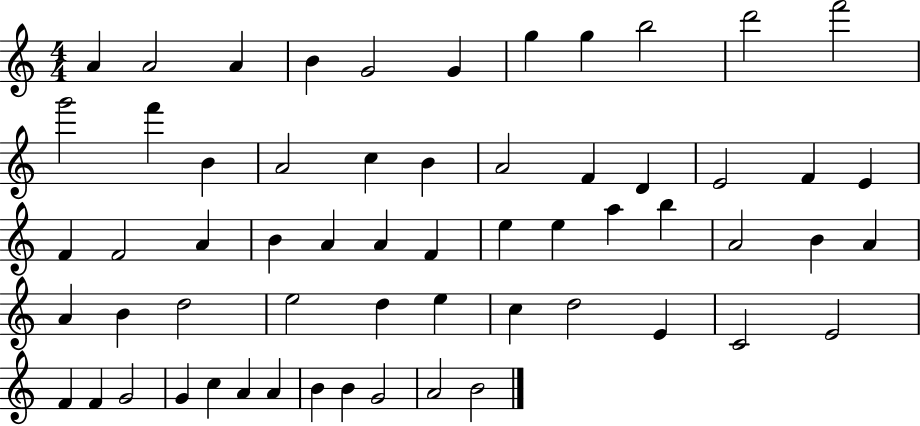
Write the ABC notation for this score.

X:1
T:
M:4/4
L:1/8
K:C
A2 A4 A2 | B2 G4 G2 | g2 g2 b4 | d'4 f'4 |
g'4 f'2 B2 | A4 c2 B2 | A4 F2 D2 | E4 F2 E2 |
F2 F4 A2 | B2 A2 A2 F2 | e2 e2 a2 b2 | A4 B2 A2 |
A2 B2 d4 | e4 d2 e2 | c2 d4 E2 | C4 E4 |
F2 F2 G4 | G2 c2 A2 A2 | B2 B2 G4 | A4 B4 |]